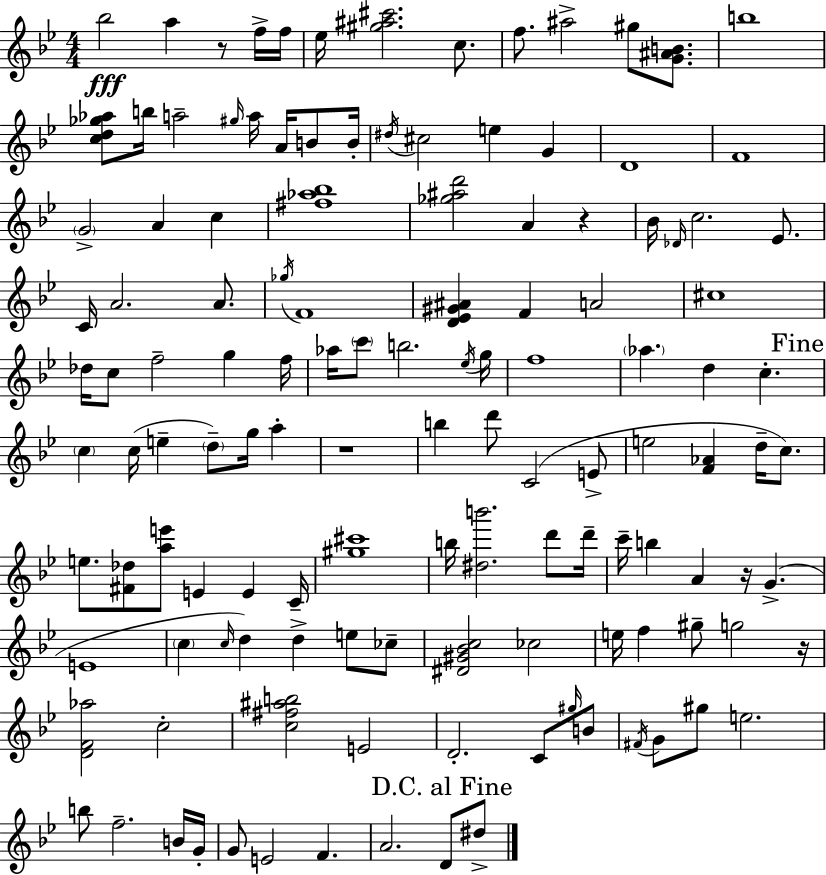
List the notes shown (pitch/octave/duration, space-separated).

Bb5/h A5/q R/e F5/s F5/s Eb5/s [G#5,A#5,C#6]/h. C5/e. F5/e. A#5/h G#5/e [G4,A#4,B4]/e. B5/w [C5,D5,Gb5,Ab5]/e B5/s A5/h {G#5/s} A5/s A4/s B4/e B4/s {D#5/s} C#5/h E5/q G4/q D4/w F4/w G4/h A4/q C5/q [F#5,Ab5,Bb5]/w [Gb5,A#5,D6]/h A4/q R/q Bb4/s {Db4/s} C5/h. Eb4/e. C4/s A4/h. A4/e. {Gb5/s} F4/w [D4,Eb4,G#4,A#4]/q F4/q A4/h C#5/w Db5/s C5/e F5/h G5/q F5/s Ab5/s C6/e B5/h. {Eb5/s} G5/s F5/w Ab5/q. D5/q C5/q. C5/q C5/s E5/q D5/e G5/s A5/q R/w B5/q D6/e C4/h E4/e E5/h [F4,Ab4]/q D5/s C5/e. E5/e. [F#4,Db5]/e [A5,E6]/e E4/q E4/q C4/s [G#5,C#6]/w B5/s [D#5,B6]/h. D6/e D6/s C6/s B5/q A4/q R/s G4/q. E4/w C5/q {C5/s} D5/q D5/q E5/e Cb5/e [D#4,G#4,Bb4,C5]/h Cb5/h E5/s F5/q G#5/e G5/h R/s [D4,F4,Ab5]/h C5/h [C5,F#5,A#5,B5]/h E4/h D4/h. C4/e {G#5/s} B4/e {F#4/s} G4/e G#5/e E5/h. B5/e F5/h. B4/s G4/s G4/e E4/h F4/q. A4/h. D4/e D#5/e